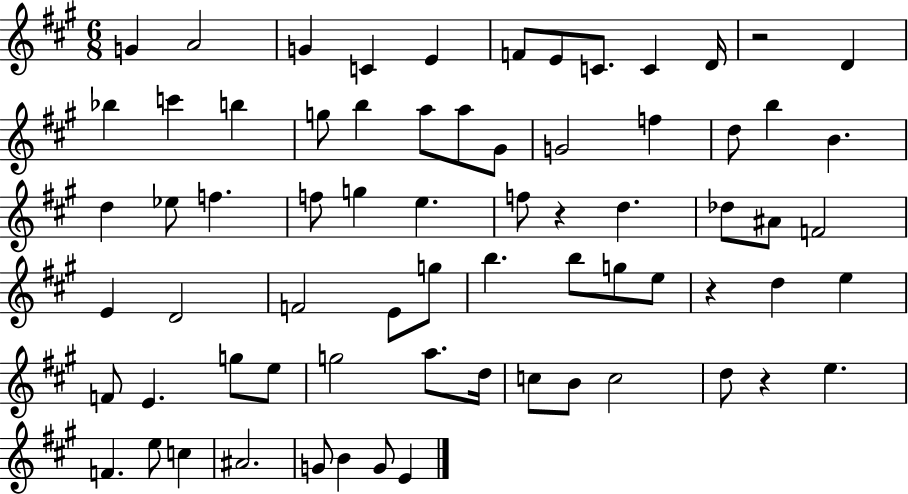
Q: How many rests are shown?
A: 4